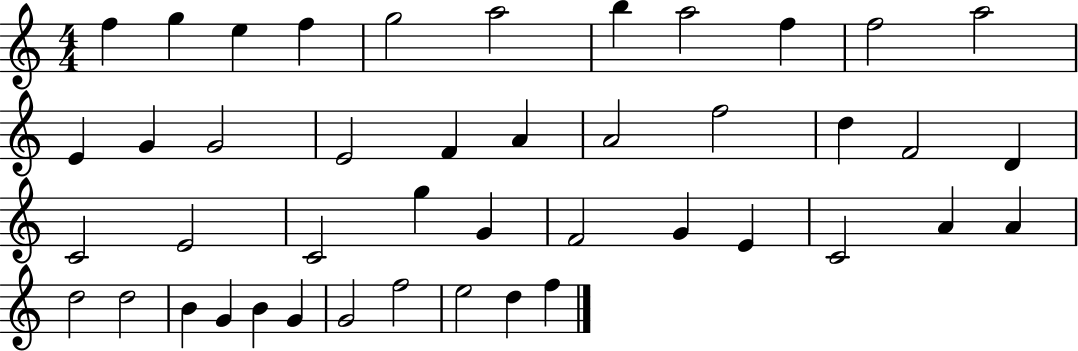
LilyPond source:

{
  \clef treble
  \numericTimeSignature
  \time 4/4
  \key c \major
  f''4 g''4 e''4 f''4 | g''2 a''2 | b''4 a''2 f''4 | f''2 a''2 | \break e'4 g'4 g'2 | e'2 f'4 a'4 | a'2 f''2 | d''4 f'2 d'4 | \break c'2 e'2 | c'2 g''4 g'4 | f'2 g'4 e'4 | c'2 a'4 a'4 | \break d''2 d''2 | b'4 g'4 b'4 g'4 | g'2 f''2 | e''2 d''4 f''4 | \break \bar "|."
}